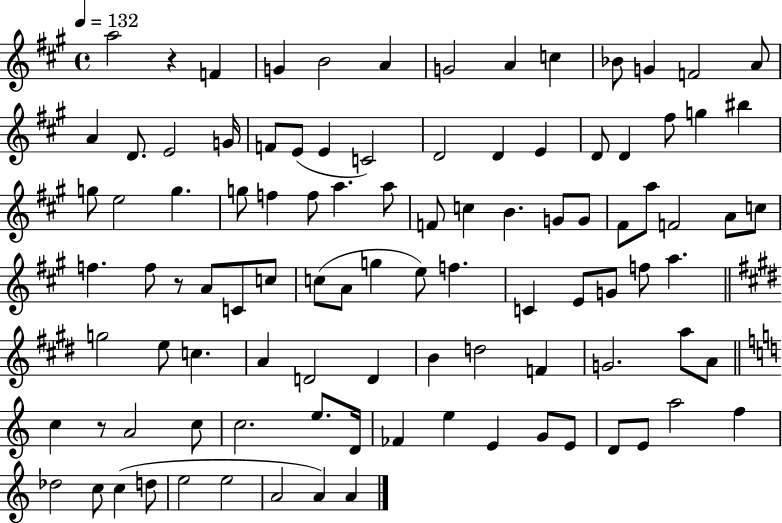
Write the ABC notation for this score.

X:1
T:
M:C
L:1/8
Q:1/4=132
K:A
a4 z2 =F2 | =G2 B4 A2 | =G4 A2 =c2 | _B =G2 =F4 A |
A2 D3/2 E4 =G/2 | =F (E E2 =C4) | D4 D2 E2 | D D2 f =g2 ^b2 |
=g e4 =g3 | =g =f2 =f a3 a | =F =c2 B3 =G =G | F a =F4 A =c |
=f3 =f z A =C =c | (=c A =g2 e) =f3 | =C2 E =G =f a3 ||
K:E
=g4 e =c3 | A2 =D4 =D2 | B2 =d4 =F2 | =G6 a A ||
K:Am
c2 z A4 c | c6 e3/2 D/2 | _F2 e2 E2 G E | D E a4 f2 |
_d4 c (c2 =d | e4 e4 | A4 A2) A2 |]